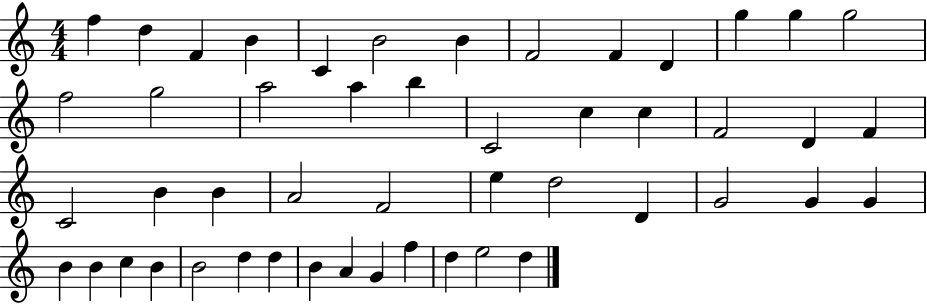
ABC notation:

X:1
T:
M:4/4
L:1/8
K:C
f2 d2 F2 B2 | C2 B4 B2 | F4 F2 D2 | g2 g2 g4 |
f4 g4 | a4 a2 b2 | C4 c2 c2 | F4 D2 F2 |
C4 B2 B2 | A4 F4 | e2 d4 D2 | G4 G2 G2 |
B2 B2 c2 B2 | B4 d2 d2 | B2 A2 G2 f2 | d2 e4 d2 |]